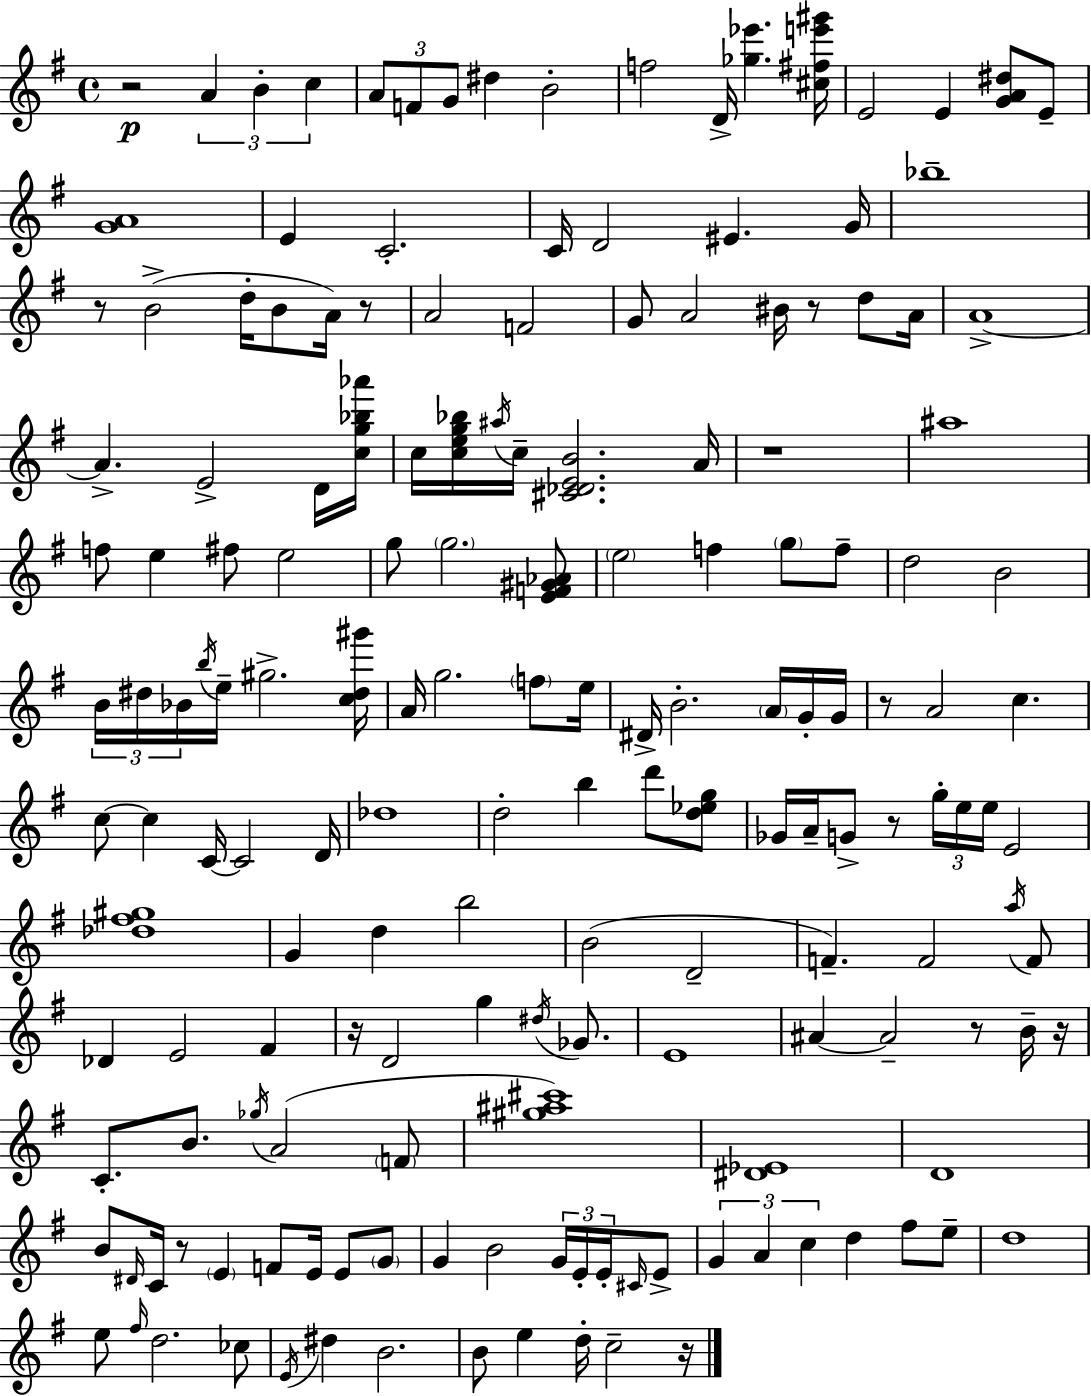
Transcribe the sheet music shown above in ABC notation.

X:1
T:
M:C
L:1/8
K:Em
!p!z4 (3A2 .B2 c2 | (3A =F G ^d2 .B4 | =f4 !accent!D/2 [_g_e']3 [^c^f=e'^g']/2 | E4 E2 [GA^d] !tenuto!E |
[GA]8 | E2 .C6 | C/2 D4 ^E3 G/2 | !tenuto!_b8 |
z (!accent!B4 .d/2 B A/2) z | A4 =F4 | G A4 ^B/2 z d A/2 | !accent!A8- |
!accent!A3 !accent!E4 D/2 [cg_b_a']/2 | c/2 [ceg_b]/2 {/^a/2} !tenuto!c/2 [^C_DE=B]6 =A/2 | z8 | ^a8 |
=f e2 ^f e4 | g g6 [E=F^G_A] | e4 =f2 g !tenuto!=f | d4 B4 |
(3B/2 ^d/2 _B/2 {/=b/2} !tenuto!e/2 !accent!^g6 [c^d^g']/2 | A/2 g6 =f e/2 | !accent!^D/2 .B6 A/2 .G/2 G/2 | z A4 c3 |
c- c2 C/2- C4 D/2 | _d8 | .d4 b2 d' [d_eg] | _G/2 !tenuto!A/2 !accent!=G z (3.=g/2 e/2 e/2 E4 |
[_df^g]8 | G2 d2 b4 | (B4 !tenuto!D4 | !tenuto!=F3) =F4 {/a/2} =F |
_D2 E4 F2 | z/2 D4 g2 {/^d/2} _G3/2 | E8 | ^A2- !tenuto!^A4 z !tenuto!B/2 z/2 |
.C3/2 B3/2 {/_g/2} (A4 =F | [^g^a^c']8) | [^D_E]8 | D8 |
B {^D/2} C/2 z E2 =F E/2 E G | G2 B4 (3G/2 .E/2 .E/2 {^C/2} !accent!E | (3G2 A2 c2 d2 f !tenuto!e | d8 |
e {f/2} d6 _c | {/E/2} ^d2 B6 | B e2 .d/2 !tenuto!c4 z/2 |]